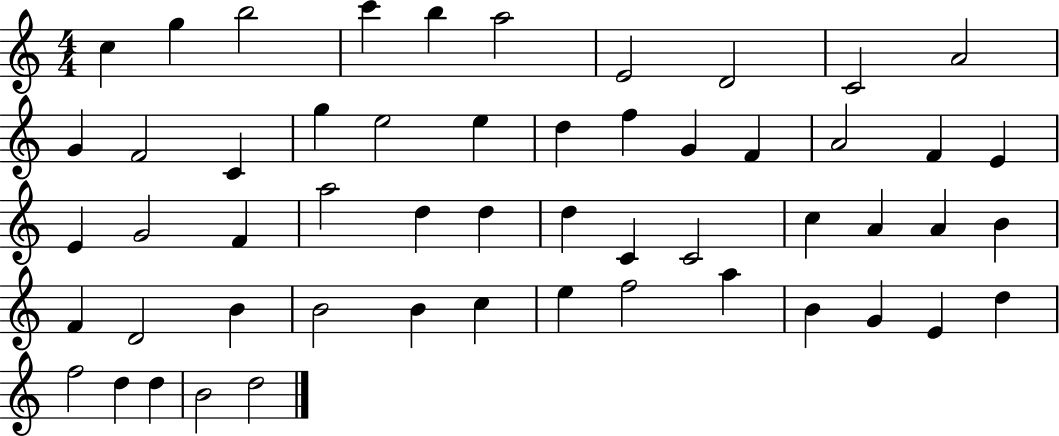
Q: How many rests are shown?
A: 0